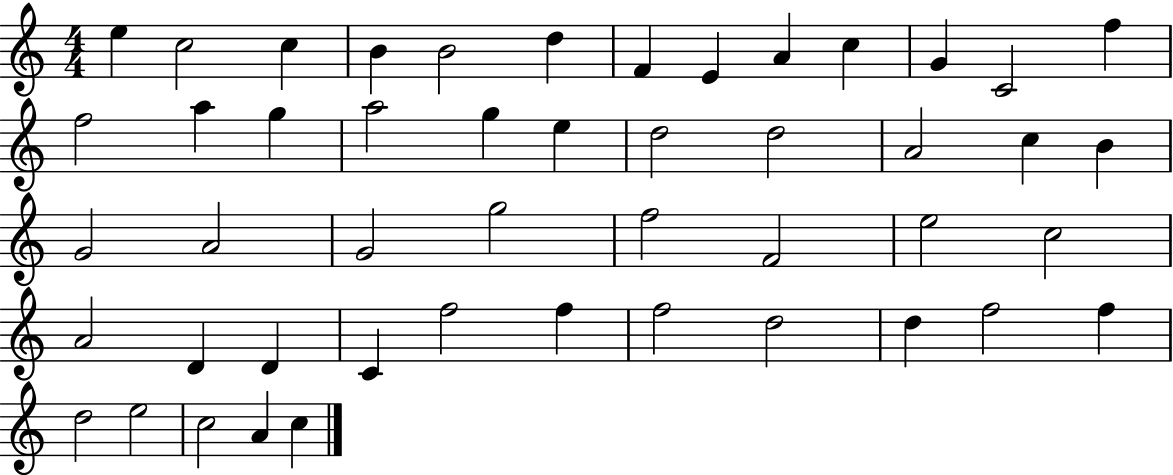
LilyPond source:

{
  \clef treble
  \numericTimeSignature
  \time 4/4
  \key c \major
  e''4 c''2 c''4 | b'4 b'2 d''4 | f'4 e'4 a'4 c''4 | g'4 c'2 f''4 | \break f''2 a''4 g''4 | a''2 g''4 e''4 | d''2 d''2 | a'2 c''4 b'4 | \break g'2 a'2 | g'2 g''2 | f''2 f'2 | e''2 c''2 | \break a'2 d'4 d'4 | c'4 f''2 f''4 | f''2 d''2 | d''4 f''2 f''4 | \break d''2 e''2 | c''2 a'4 c''4 | \bar "|."
}